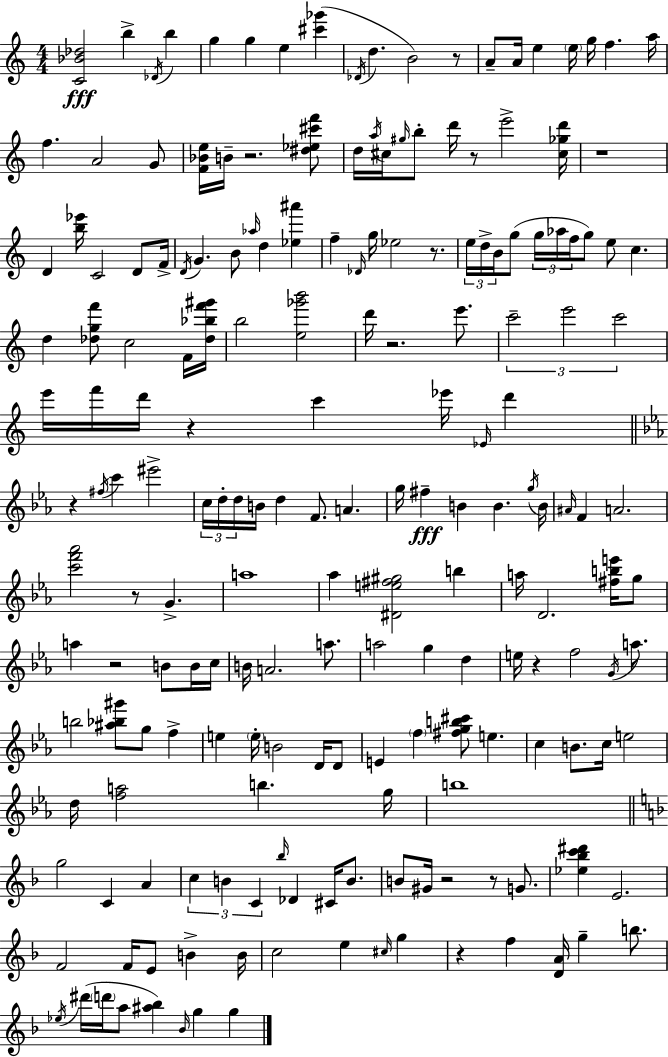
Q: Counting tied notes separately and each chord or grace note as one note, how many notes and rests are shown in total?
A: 191